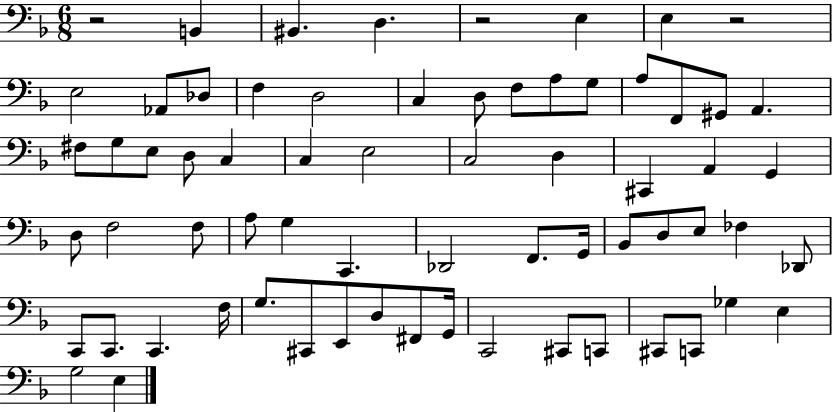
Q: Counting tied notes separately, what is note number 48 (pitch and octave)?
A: C2